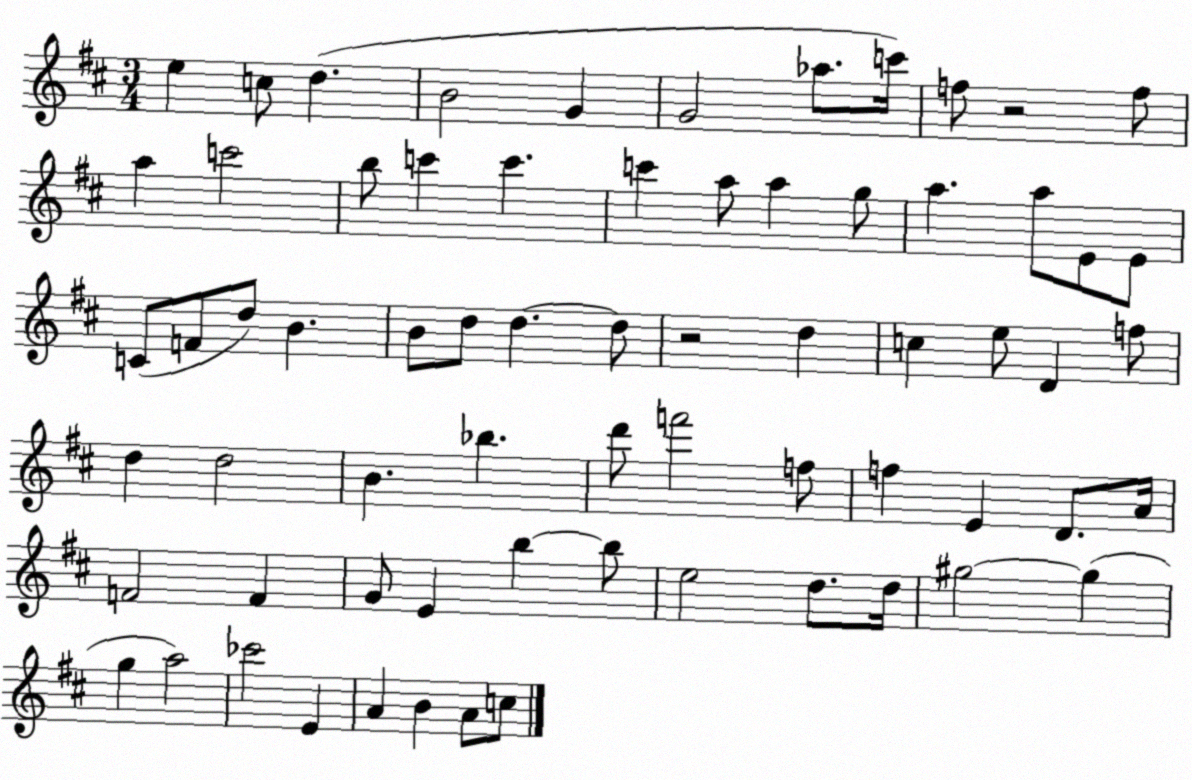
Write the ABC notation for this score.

X:1
T:
M:3/4
L:1/8
K:D
e2 =c (d3 | B4 G2 | G4 _a3/2 =c'/2) | =f z4 =f |
a2 =c'4 | b =c'2 =c'3 | =c'2 a a2 g | a3 a E E |
(=C =F d) B3 | B d d3- d | z4 d2 | =c2 e D2 =f |
d2 d4 | B3 _b3 | d' =f'4 =f | =f2 E2 D3/2 A/2 |
=F4 =F2 | G E2 b2- b | e4 d3/2 d/2 | ^g4- (^g2 |
g2 a4) | _c'4 E2 | A2 B2 A =c |]